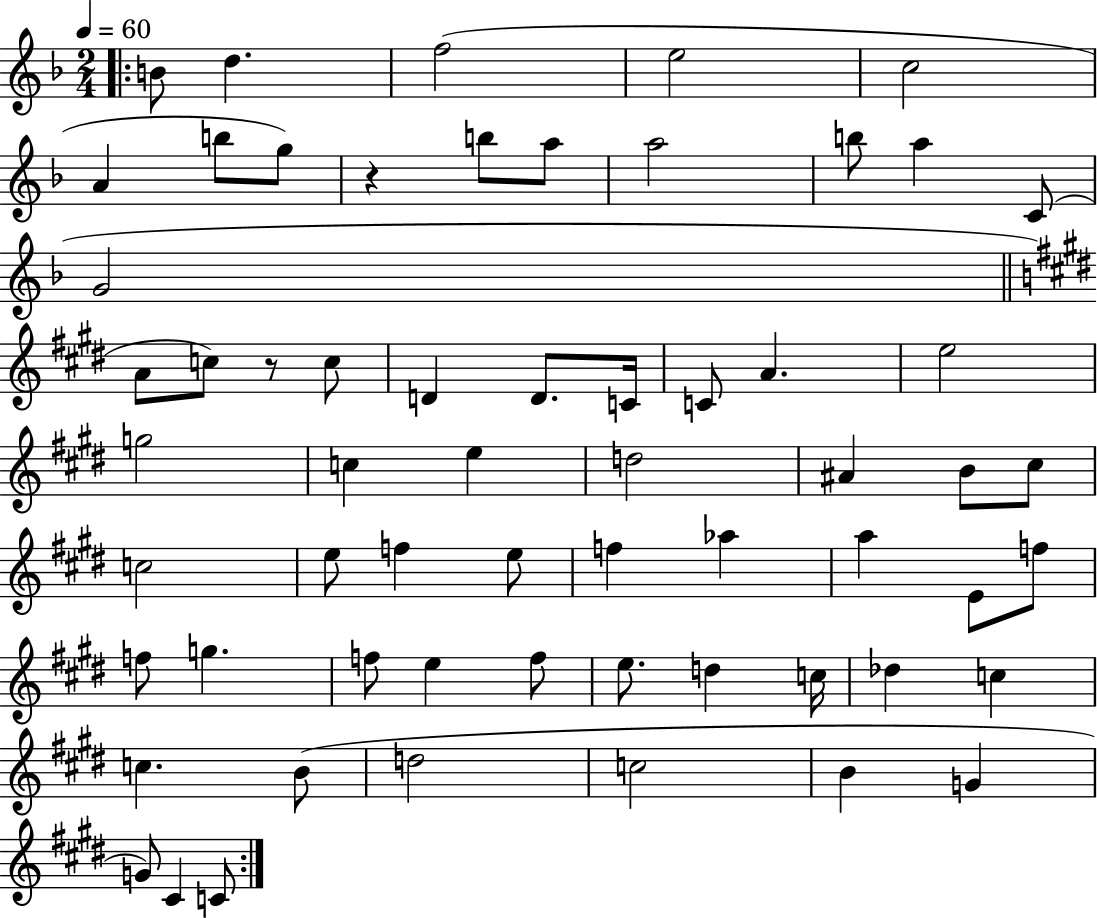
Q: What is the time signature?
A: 2/4